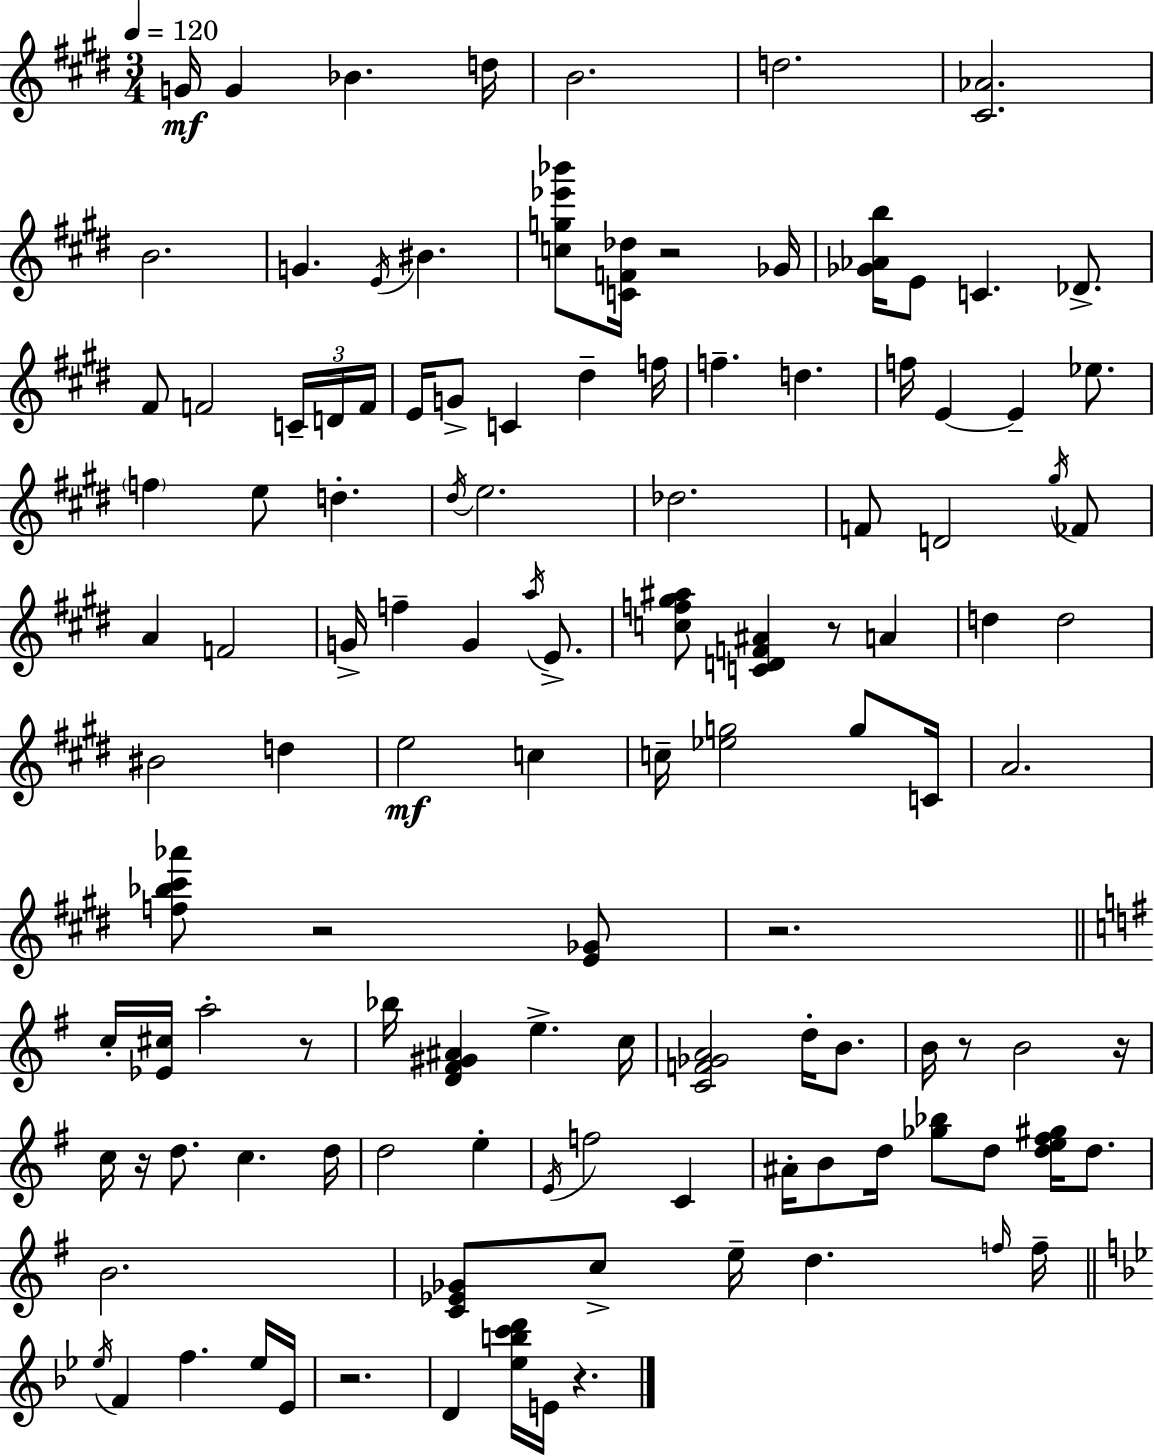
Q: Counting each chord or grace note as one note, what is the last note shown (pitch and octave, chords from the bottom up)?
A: E4